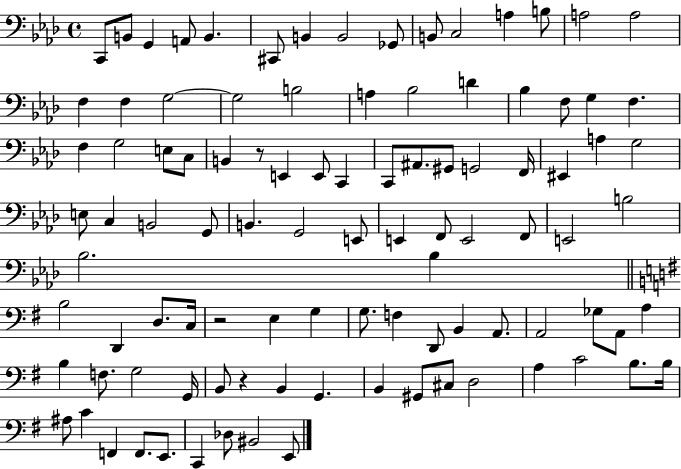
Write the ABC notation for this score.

X:1
T:
M:C
L:1/8
K:Ab clef=bass
C,, =B,, G,,2 =A,, =B,,3 | ^C,, =B,,2 =B,,4 _G,, | =B,, C,4 =A,2 =B, | =A,4 =A,4 |
F,2 F,2 G,4- | G,4 =B,4 | =A,2 B,4 =D2 | B,2 F, G,2 F,3 |
F,2 G,4 =E, C, | =B,,2 z =E,,2 =E,, C,,2 | C,, ^A,,3/2 ^G,, =G,,4 F,,/2 | ^E,,2 =A,2 G,4 |
=E, C,2 =B,,4 G,, | =B,,3 G,,4 =E,, | =E,,2 F,, =E,,4 F,, | =E,,4 =B,4 |
B,6 B,2 ||
K:G clef=bass
B,4 D,,2 D,3/2 C,/2 | z4 E,2 G,2 | G,3/2 =F,2 D,, B,,2 A,,3/2 | A,,4 _G, A,, A,2 |
B,2 =F,3/2 G,4 G,,/2 | B,, z2 B,,2 G,,3 | B,,2 ^G,, ^C, D,4 | A,2 C4 B,3/2 B,/2 |
^A, C2 =F,,2 =F,,3/2 E,,3/2 | C,,2 _D, ^B,,4 E,, |]